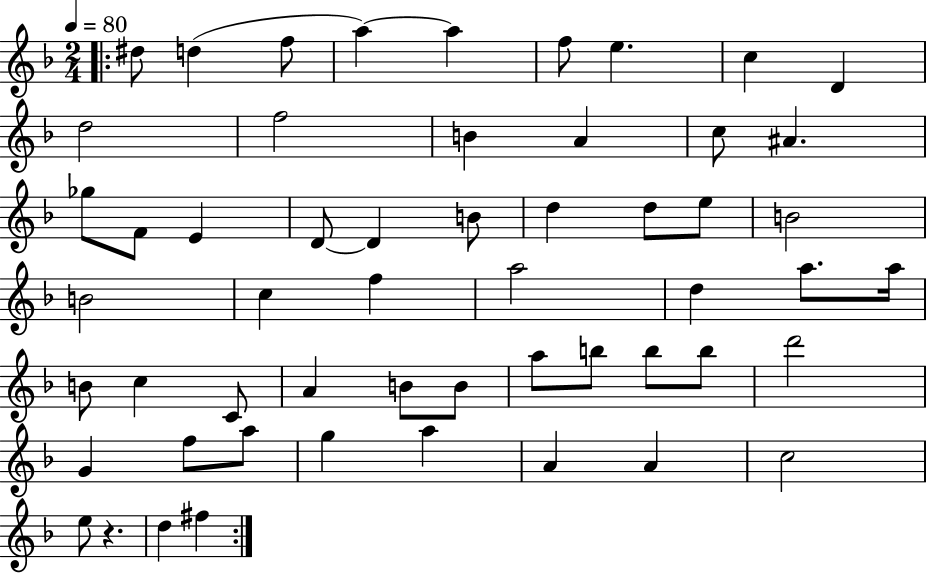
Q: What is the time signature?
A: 2/4